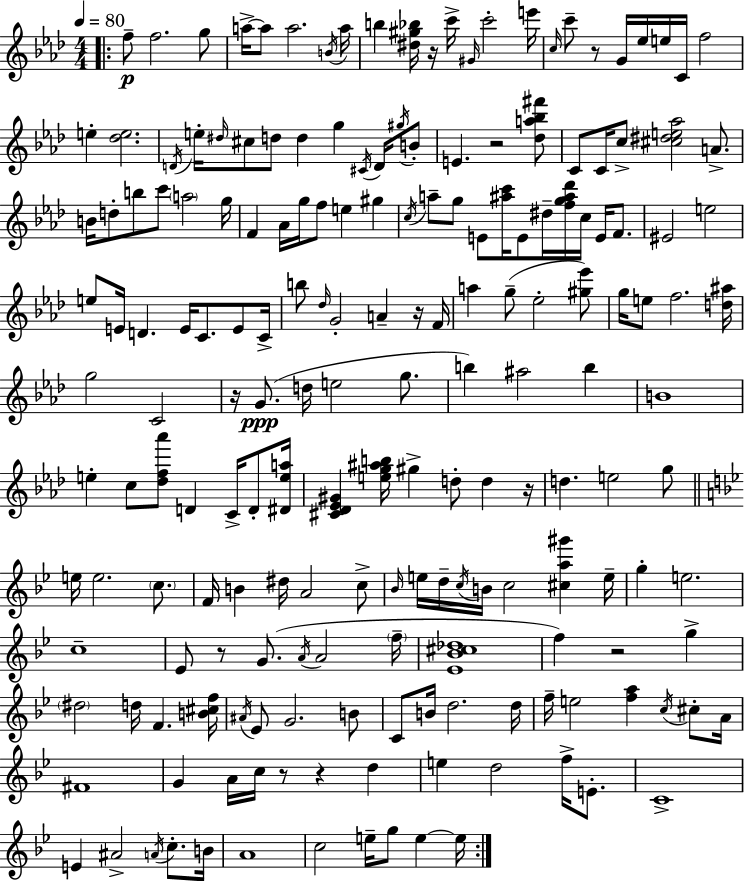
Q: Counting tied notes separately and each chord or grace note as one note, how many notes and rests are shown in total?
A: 187